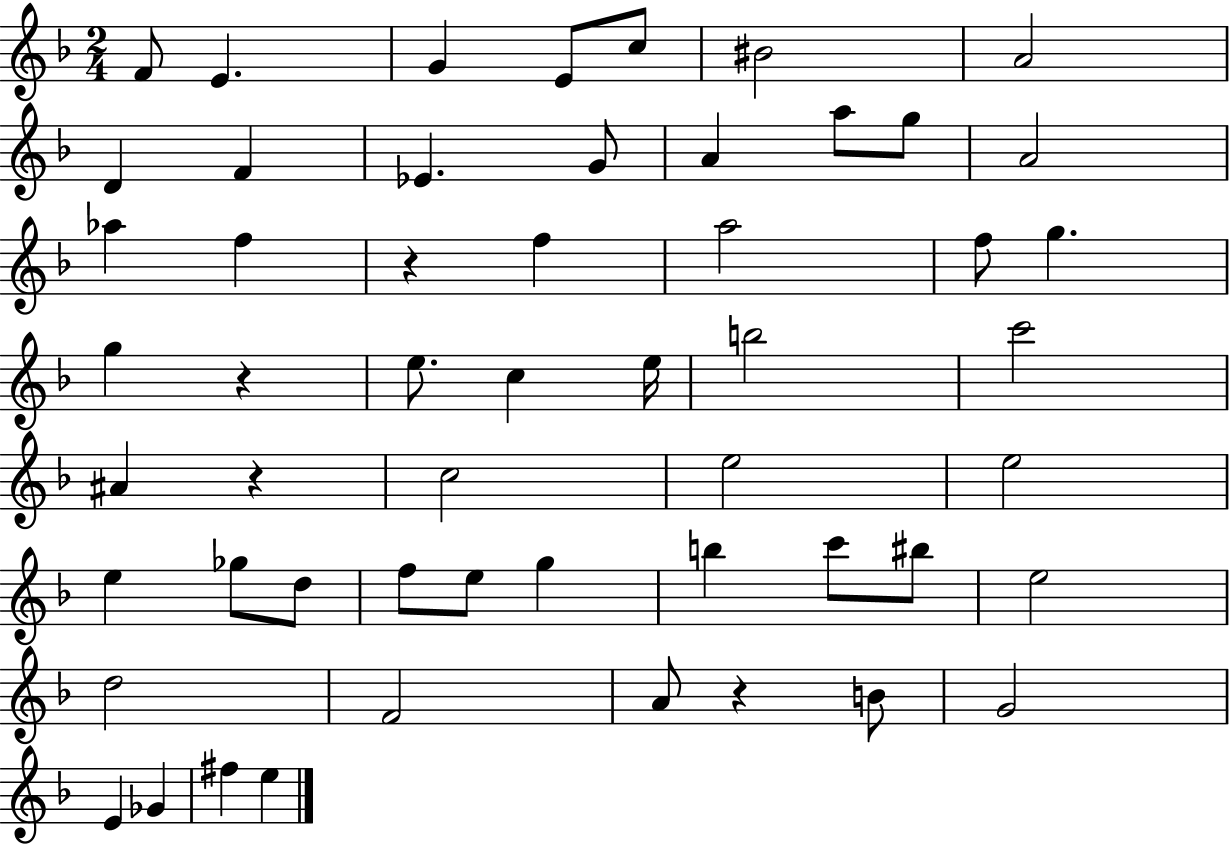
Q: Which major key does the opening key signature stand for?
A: F major